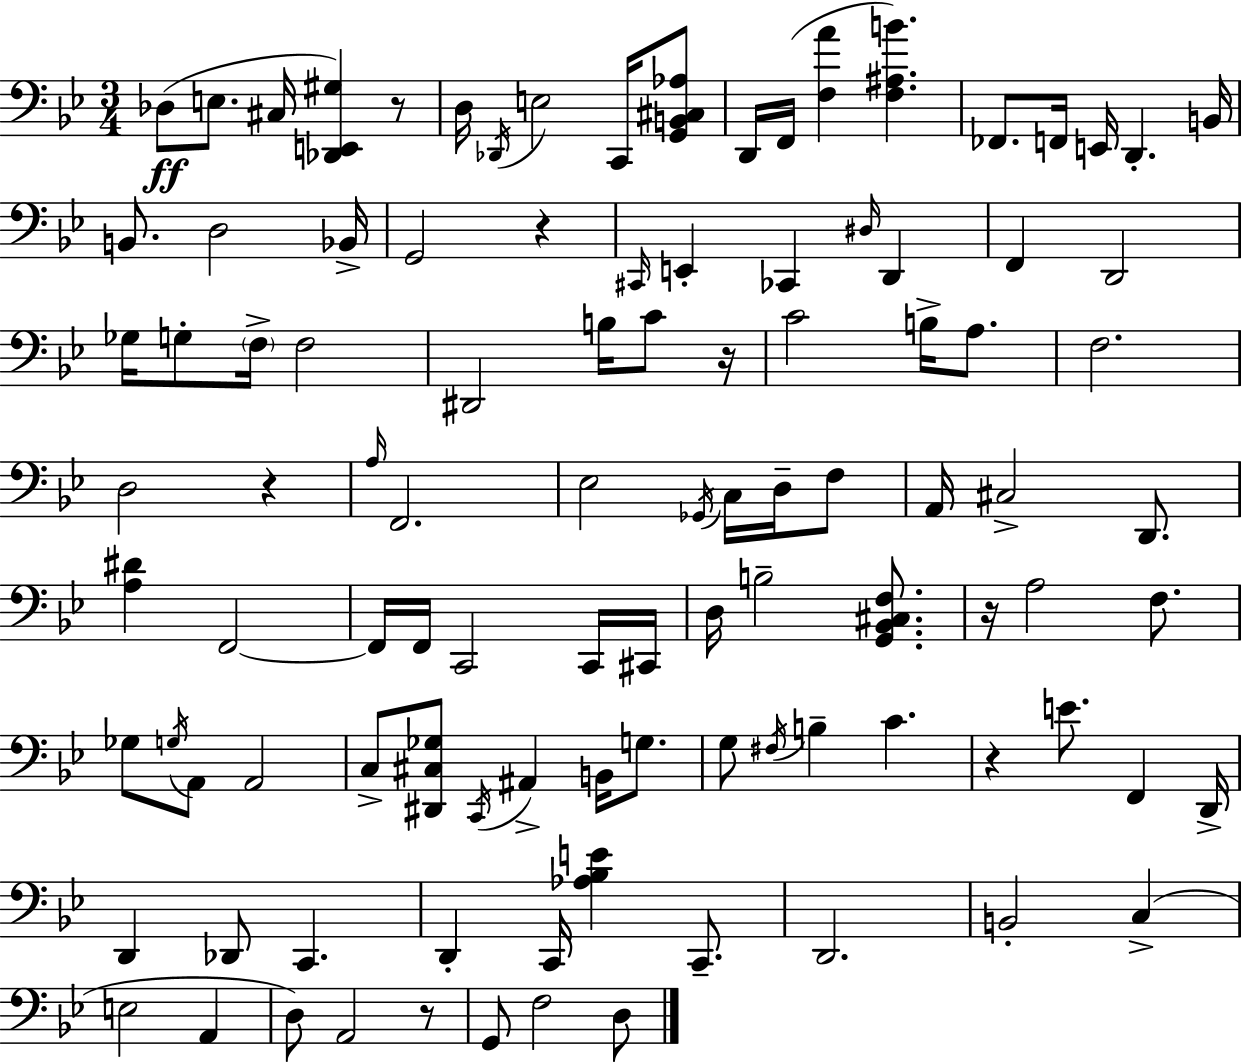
X:1
T:
M:3/4
L:1/8
K:Bb clef=bass
(!ff!_D, =E,3/2 ^C,/2 [_D,,=E,,^G,]2) z | D,/2 {/_D,,/2} =E,4 C,,/2 [G,,=B,,^C,_A,] | D,,/2 (F,,/2 [F,A]2 [F,^A,=B]3) | _F,,3/2 =F,,/2 =E,,/2 .D,,3 =B,,/2 |
=B,,3/2 D,4 !accent!_B,,/2 | G,,4 z2 | {^C,,/2} .=E,,2 _C,,2 {^D,/2} =D,,2 | F,,2 D,,4 |
_G,/2 .=G, !accent!F,/2 F,4 | ^D,,4 =B,/2 C z/2 | C4 !accent!=B,/2 A,3/2 | F,6 |
D,4 z2 | {A,/2} F,,6 | E,4 {/_G,,/2} C,/2 !tenuto!D,/2 F, | A,,/2 !accent!^C,4 D,,3/2 |
[A,^D]2 F,,4- | F,,/2 F,,/2 C,,4 C,,/2 ^C,,/2 | D,/2 !tenuto!=B,4 [G,,_B,,^C,F,]3/2 | z/2 A,4 F,3/2 |
_G, {/=G,/2} A,, A,,4 | !accent!C, [^D,,^C,_G,] {/=C,,/2} !accent!^A,,2 =B,,/2 =G,3/2 | G, {/^F,/2} !tenuto!=B,2 C3 | z2 =E3/2 F,,2 !accent!D,,/2 |
D,,2 _D,, C,,3 | .D,,2 C,,/2 [_A,B,=E]2 !tenuto!C,,3/2 | D,,6 | .=B,,4 (!accent!C,2 |
=E,4 A,,2 | D,) A,,4 z | G,, F,4 D, |]